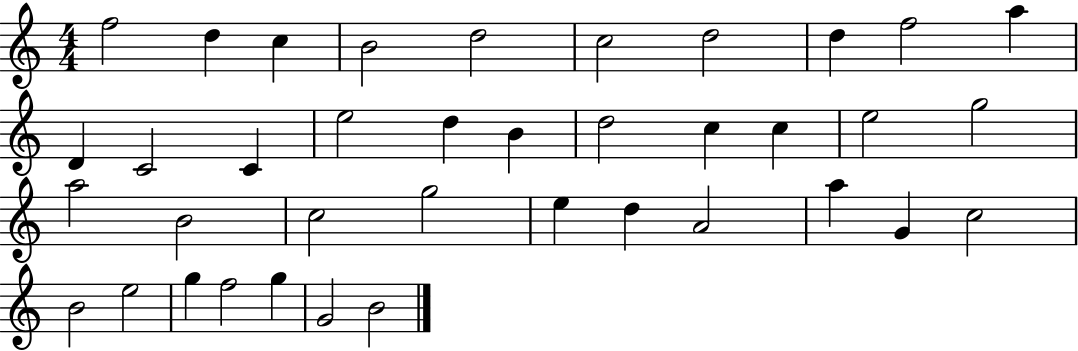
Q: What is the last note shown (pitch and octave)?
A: B4